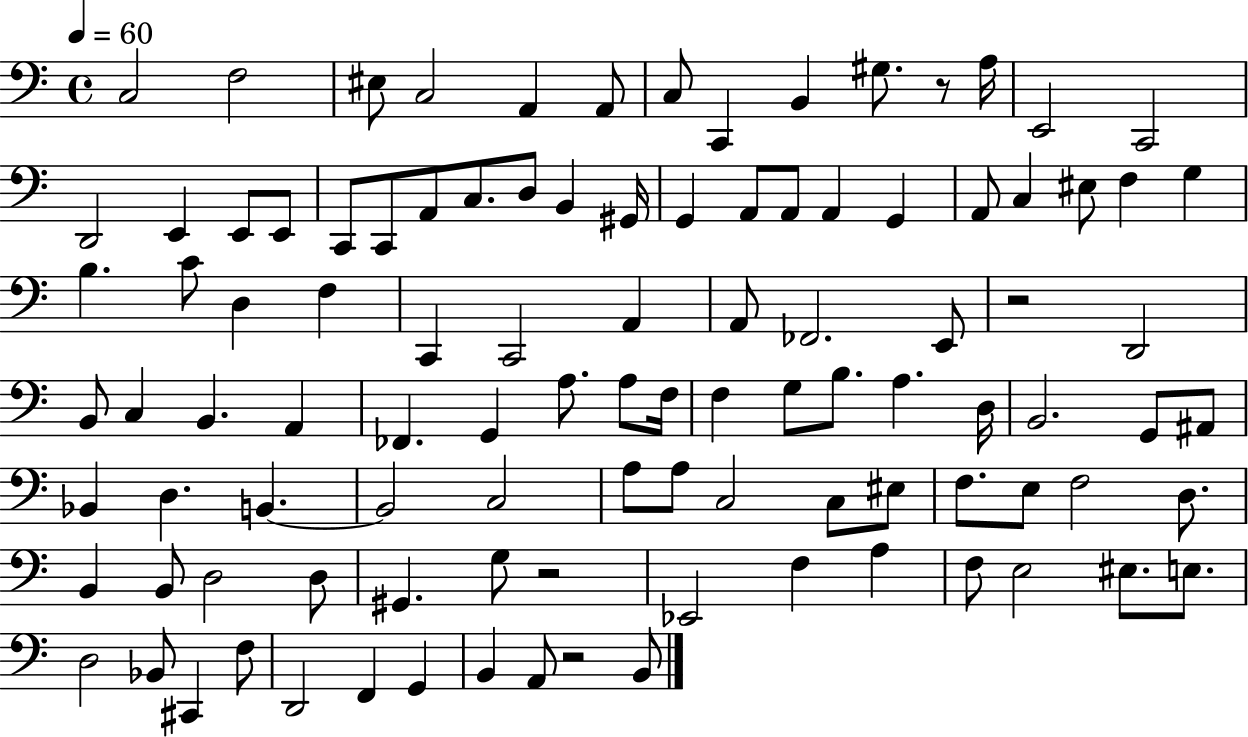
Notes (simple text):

C3/h F3/h E#3/e C3/h A2/q A2/e C3/e C2/q B2/q G#3/e. R/e A3/s E2/h C2/h D2/h E2/q E2/e E2/e C2/e C2/e A2/e C3/e. D3/e B2/q G#2/s G2/q A2/e A2/e A2/q G2/q A2/e C3/q E#3/e F3/q G3/q B3/q. C4/e D3/q F3/q C2/q C2/h A2/q A2/e Fb2/h. E2/e R/h D2/h B2/e C3/q B2/q. A2/q Fb2/q. G2/q A3/e. A3/e F3/s F3/q G3/e B3/e. A3/q. D3/s B2/h. G2/e A#2/e Bb2/q D3/q. B2/q. B2/h C3/h A3/e A3/e C3/h C3/e E#3/e F3/e. E3/e F3/h D3/e. B2/q B2/e D3/h D3/e G#2/q. G3/e R/h Eb2/h F3/q A3/q F3/e E3/h E#3/e. E3/e. D3/h Bb2/e C#2/q F3/e D2/h F2/q G2/q B2/q A2/e R/h B2/e